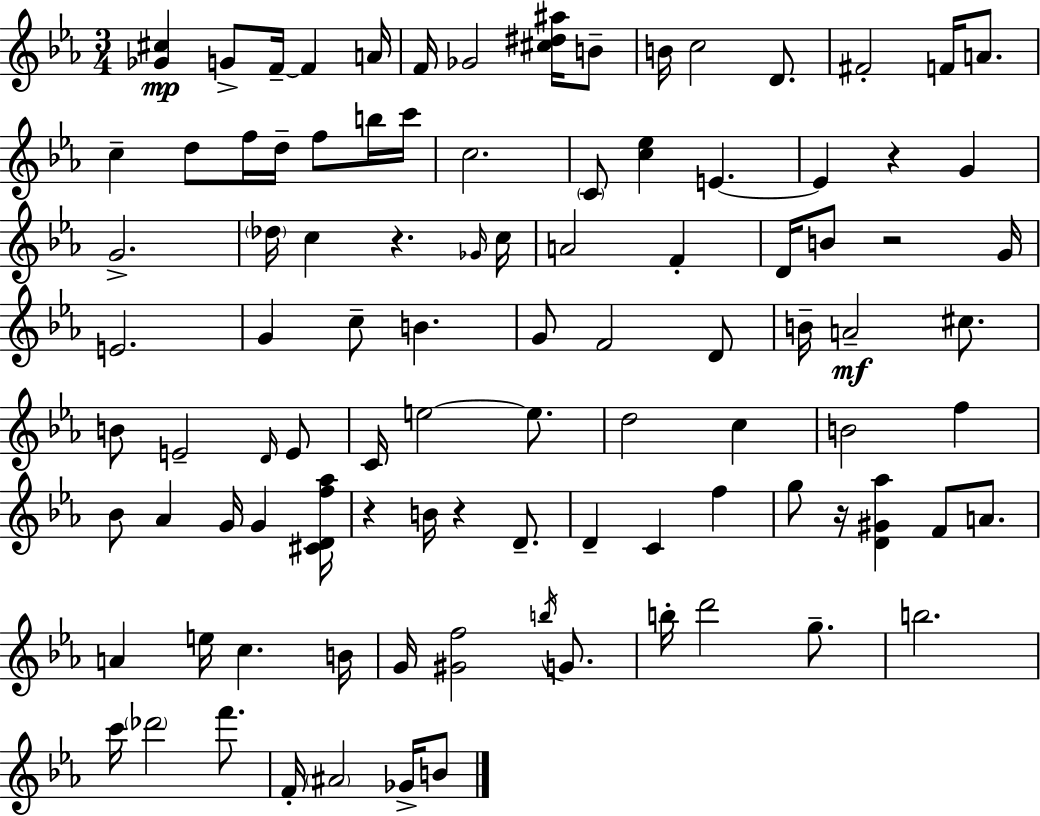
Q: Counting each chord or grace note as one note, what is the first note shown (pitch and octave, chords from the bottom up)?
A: [Gb4,C#5]